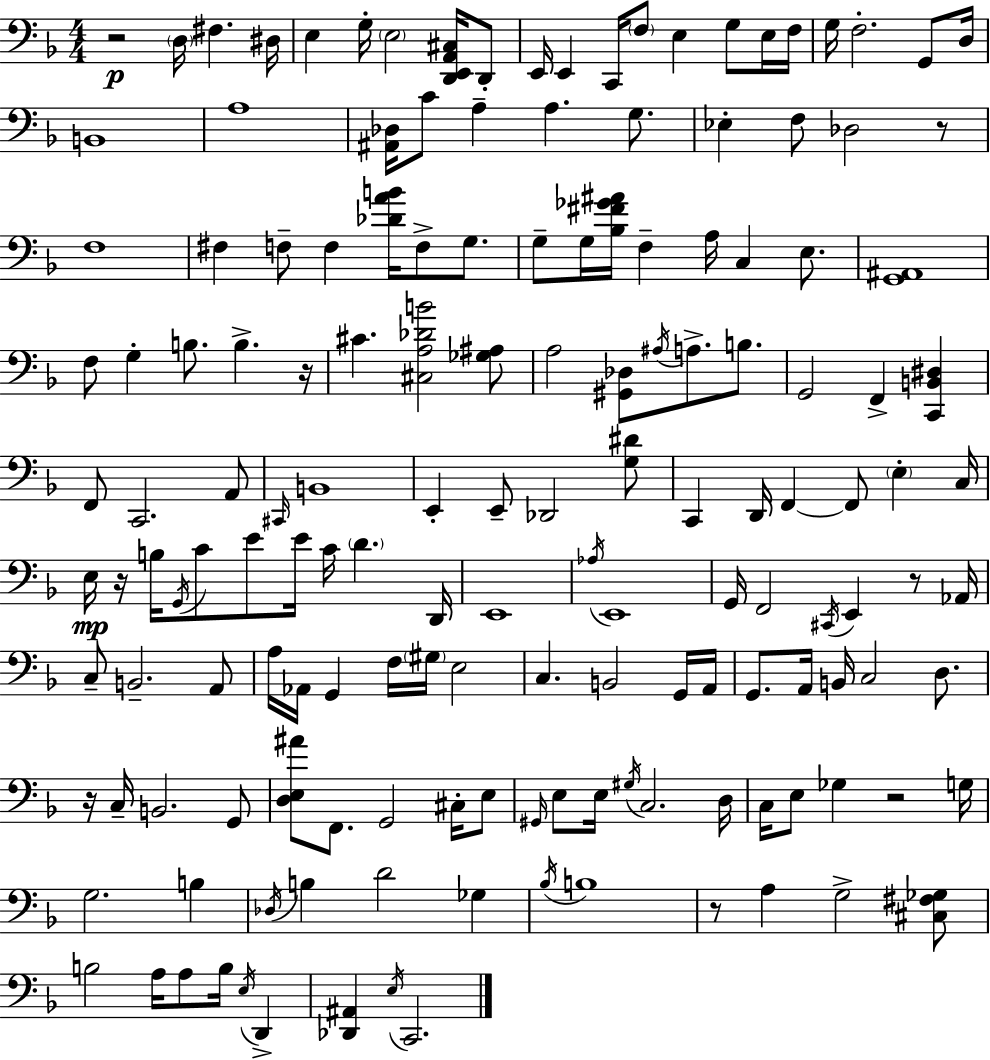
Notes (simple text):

R/h D3/s F#3/q. D#3/s E3/q G3/s E3/h [D2,E2,A2,C#3]/s D2/e E2/s E2/q C2/s F3/e E3/q G3/e E3/s F3/s G3/s F3/h. G2/e D3/s B2/w A3/w [A#2,Db3]/s C4/e A3/q A3/q. G3/e. Eb3/q F3/e Db3/h R/e F3/w F#3/q F3/e F3/q [Db4,A4,B4]/s F3/e G3/e. G3/e G3/s [Bb3,F#4,Gb4,A#4]/s F3/q A3/s C3/q E3/e. [G2,A#2]/w F3/e G3/q B3/e. B3/q. R/s C#4/q. [C#3,A3,Db4,B4]/h [Gb3,A#3]/e A3/h [G#2,Db3]/e {A#3/s} A3/e. B3/e. G2/h F2/q [C2,B2,D#3]/q F2/e C2/h. A2/e {C#2/s} B2/w E2/q E2/e Db2/h [G3,D#4]/e C2/q D2/s F2/q F2/e E3/q C3/s E3/s R/s B3/s {G2/s} C4/e E4/e E4/s C4/s D4/q. D2/s E2/w {Ab3/s} E2/w G2/s F2/h {C#2/s} E2/q R/e Ab2/s C3/e B2/h. A2/e A3/s Ab2/s G2/q F3/s G#3/s E3/h C3/q. B2/h G2/s A2/s G2/e. A2/s B2/s C3/h D3/e. R/s C3/s B2/h. G2/e [D3,E3,A#4]/e F2/e. G2/h C#3/s E3/e {G#2/s} E3/e E3/s {G#3/s} C3/h. D3/s C3/s E3/e Gb3/q R/h G3/s G3/h. B3/q {Db3/s} B3/q D4/h Gb3/q {Bb3/s} B3/w R/e A3/q G3/h [C#3,F#3,Gb3]/e B3/h A3/s A3/e B3/s {E3/s} D2/q [Db2,A#2]/q {E3/s} C2/h.